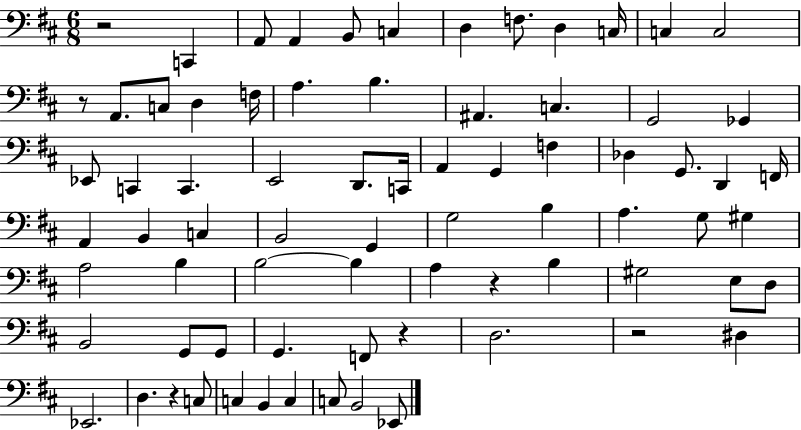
R/h C2/q A2/e A2/q B2/e C3/q D3/q F3/e. D3/q C3/s C3/q C3/h R/e A2/e. C3/e D3/q F3/s A3/q. B3/q. A#2/q. C3/q. G2/h Gb2/q Eb2/e C2/q C2/q. E2/h D2/e. C2/s A2/q G2/q F3/q Db3/q G2/e. D2/q F2/s A2/q B2/q C3/q B2/h G2/q G3/h B3/q A3/q. G3/e G#3/q A3/h B3/q B3/h B3/q A3/q R/q B3/q G#3/h E3/e D3/e B2/h G2/e G2/e G2/q. F2/e R/q D3/h. R/h D#3/q Eb2/h. D3/q. R/q C3/e C3/q B2/q C3/q C3/e B2/h Eb2/e